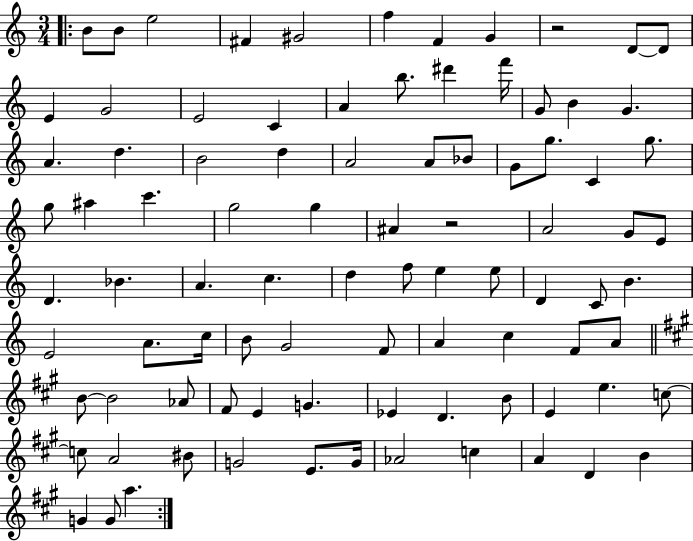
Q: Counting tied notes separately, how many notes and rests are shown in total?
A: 90